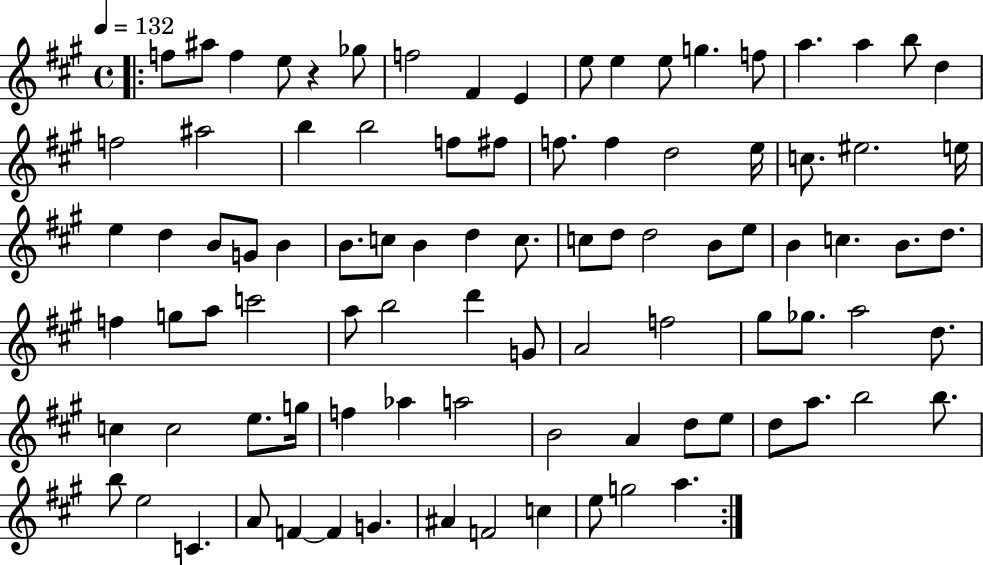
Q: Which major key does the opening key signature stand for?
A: A major